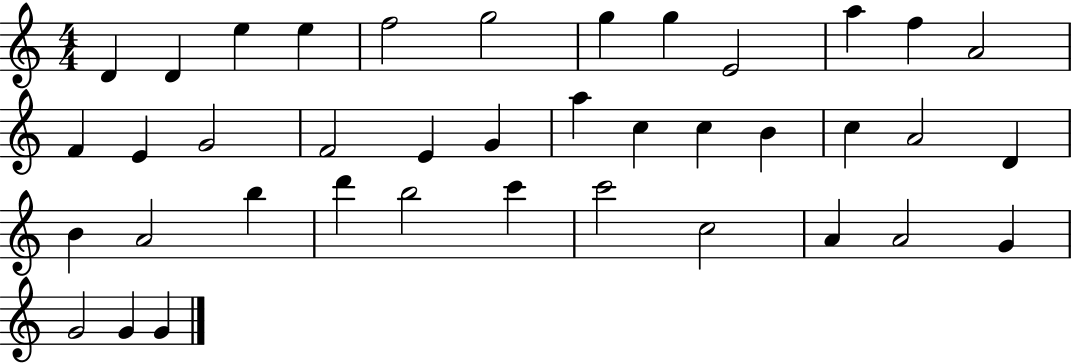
X:1
T:
M:4/4
L:1/8
K:C
D2 D2 e2 e2 | f4 g4 | g2 g2 E4 | a2 f2 A4 |
F2 E2 G4 | F4 E2 G2 | a2 c2 c2 B2 | c2 A4 D2 |
B2 A4 b2 | d'2 b4 c'2 | c'4 c4 | A2 A4 G2 |
G4 G2 G2 |]